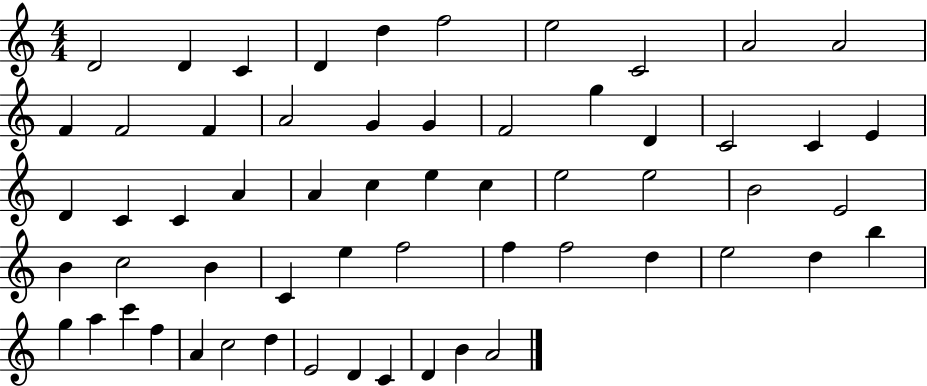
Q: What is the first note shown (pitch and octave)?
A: D4